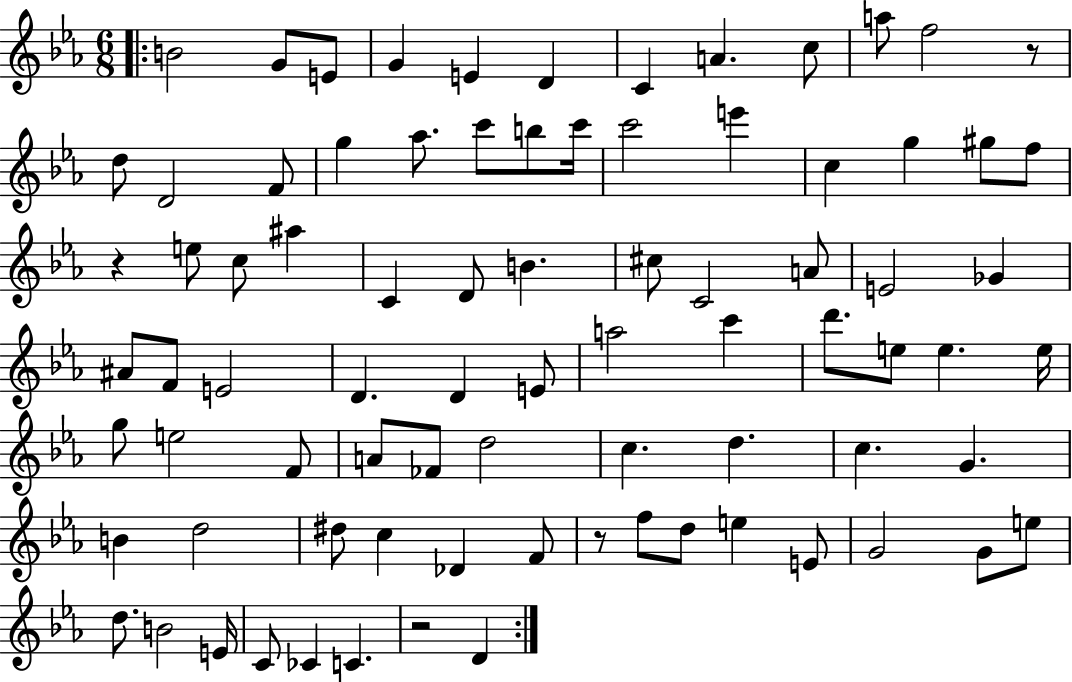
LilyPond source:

{
  \clef treble
  \numericTimeSignature
  \time 6/8
  \key ees \major
  \repeat volta 2 { \bar ".|:" b'2 g'8 e'8 | g'4 e'4 d'4 | c'4 a'4. c''8 | a''8 f''2 r8 | \break d''8 d'2 f'8 | g''4 aes''8. c'''8 b''8 c'''16 | c'''2 e'''4 | c''4 g''4 gis''8 f''8 | \break r4 e''8 c''8 ais''4 | c'4 d'8 b'4. | cis''8 c'2 a'8 | e'2 ges'4 | \break ais'8 f'8 e'2 | d'4. d'4 e'8 | a''2 c'''4 | d'''8. e''8 e''4. e''16 | \break g''8 e''2 f'8 | a'8 fes'8 d''2 | c''4. d''4. | c''4. g'4. | \break b'4 d''2 | dis''8 c''4 des'4 f'8 | r8 f''8 d''8 e''4 e'8 | g'2 g'8 e''8 | \break d''8. b'2 e'16 | c'8 ces'4 c'4. | r2 d'4 | }
}